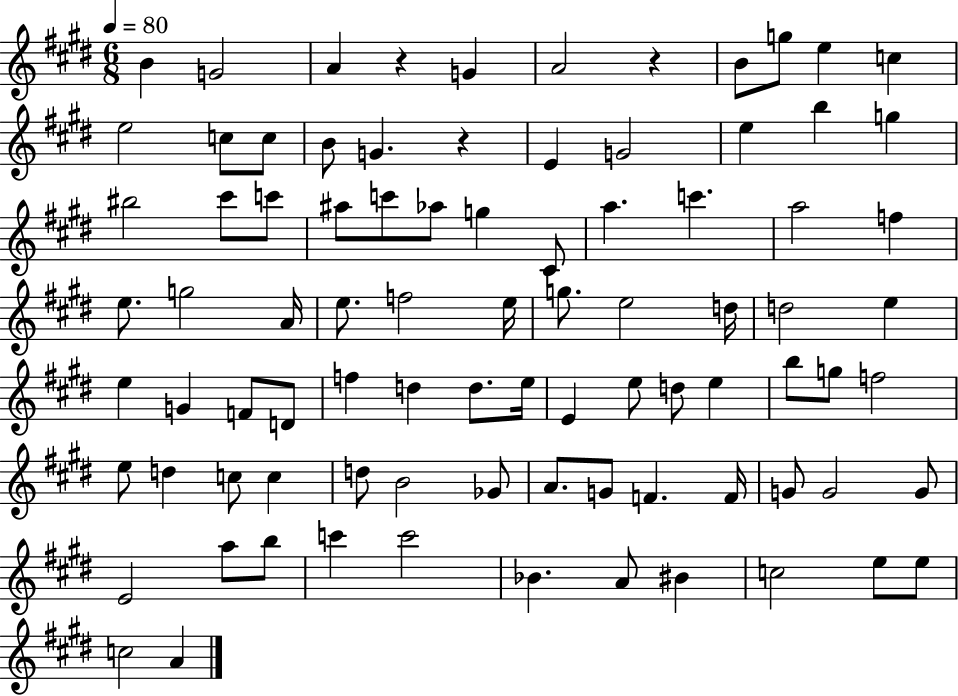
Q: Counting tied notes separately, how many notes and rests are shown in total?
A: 87